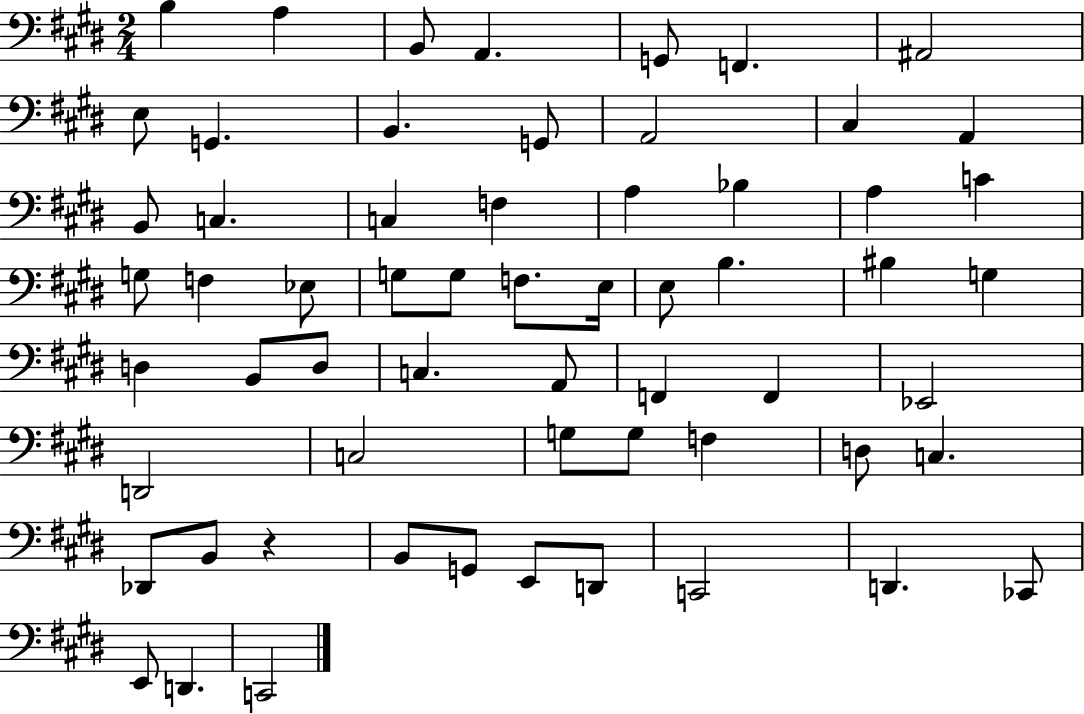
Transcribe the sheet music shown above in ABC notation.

X:1
T:
M:2/4
L:1/8
K:E clef=bass
B,2 A,2 | B,, A,,3 | =G,, =F,,3 | ^A,,4 |
E, =G,,3 | B,,3 =G,, | A,,4 | C,2 A,,2 |
B,, =C,3 | =C,2 =F,2 | A,2 _B,2 | A,2 =C2 |
=G, =F,2 _E, | =G, =G, =F,3/2 E,/2 | E, B,3 | ^B,2 =G,2 |
=D,2 B,, =D, | =C,3 A,, | =F,,2 =F,,2 | _E,,4 |
=D,,4 | =C,4 | =G, =G, =F,2 | =D, =C,3 |
_D,, B,, z2 | B,, =G,, E,, =D,, | =C,,4 | =D,,3 _C,, |
E,, =D,,3 | =C,,4 |]